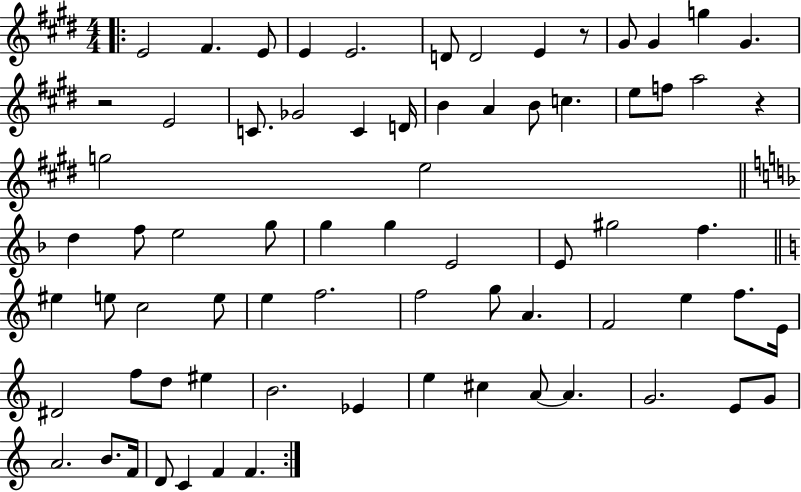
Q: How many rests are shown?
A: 3